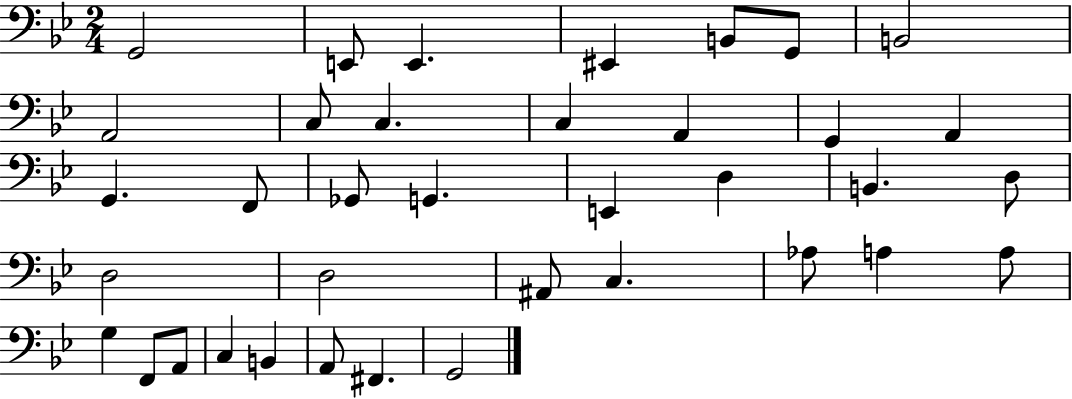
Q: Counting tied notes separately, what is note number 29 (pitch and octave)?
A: A3